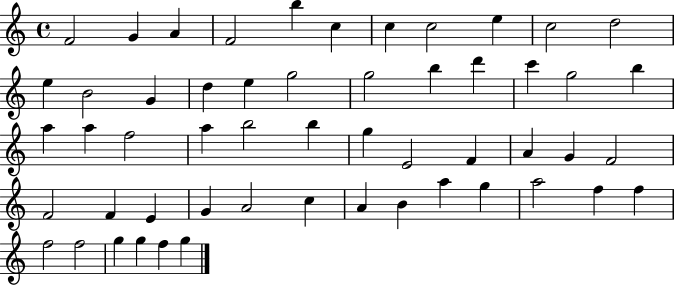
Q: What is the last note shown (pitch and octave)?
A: G5